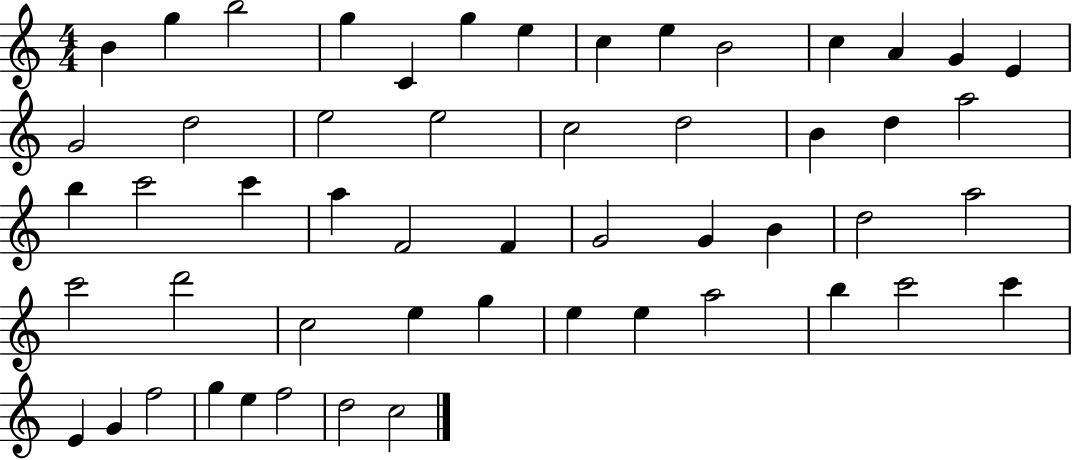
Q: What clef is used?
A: treble